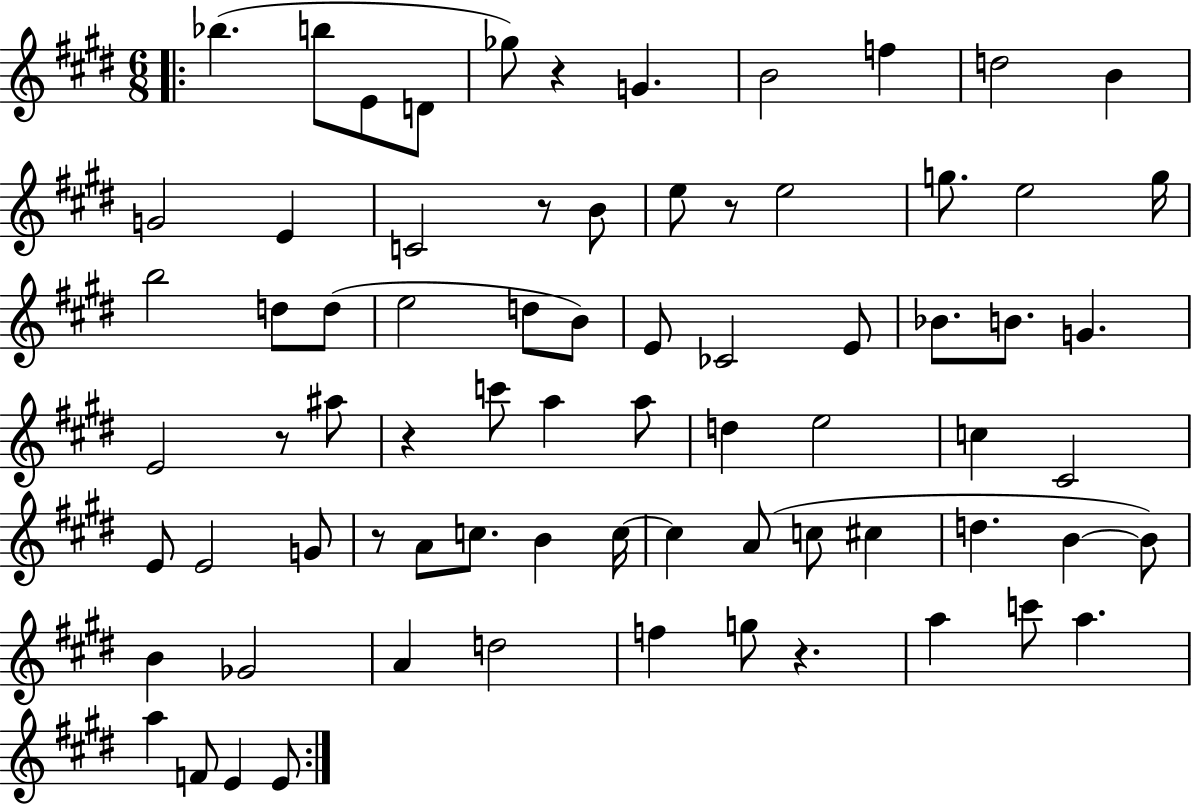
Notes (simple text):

Bb5/q. B5/e E4/e D4/e Gb5/e R/q G4/q. B4/h F5/q D5/h B4/q G4/h E4/q C4/h R/e B4/e E5/e R/e E5/h G5/e. E5/h G5/s B5/h D5/e D5/e E5/h D5/e B4/e E4/e Cb4/h E4/e Bb4/e. B4/e. G4/q. E4/h R/e A#5/e R/q C6/e A5/q A5/e D5/q E5/h C5/q C#4/h E4/e E4/h G4/e R/e A4/e C5/e. B4/q C5/s C5/q A4/e C5/e C#5/q D5/q. B4/q B4/e B4/q Gb4/h A4/q D5/h F5/q G5/e R/q. A5/q C6/e A5/q. A5/q F4/e E4/q E4/e